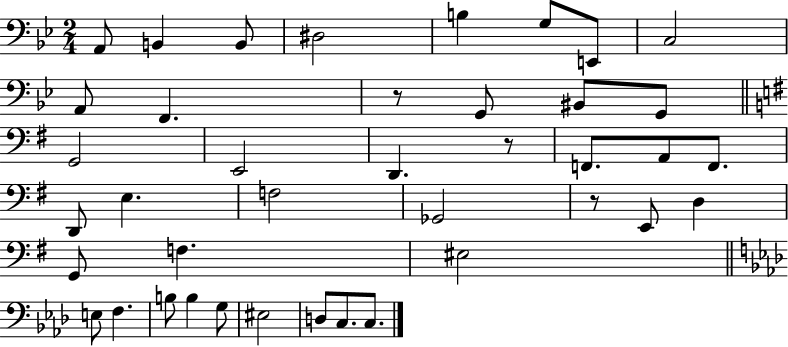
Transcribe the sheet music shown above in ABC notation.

X:1
T:
M:2/4
L:1/8
K:Bb clef=bass
A,, =B,,2 =B,, | ^D,4 | =B,2 G, =E,, | C,4 |
A,, F,,3 | z G,, ^B,, G,, ||
K:Em clef=bass
G,,4 | E,,4 | D,,3 z | =F,,3/2 A,, =F,,3/2 |
D,, E,3 | =F,4 | _G,,4 | z E,, D,2 |
G,, =F,3 | ^E,4 ||
K:Ab clef=bass
=E, F,3 | =B, =B,2 G, | ^E,4 | =D, C,3/2 C,3/2 |]